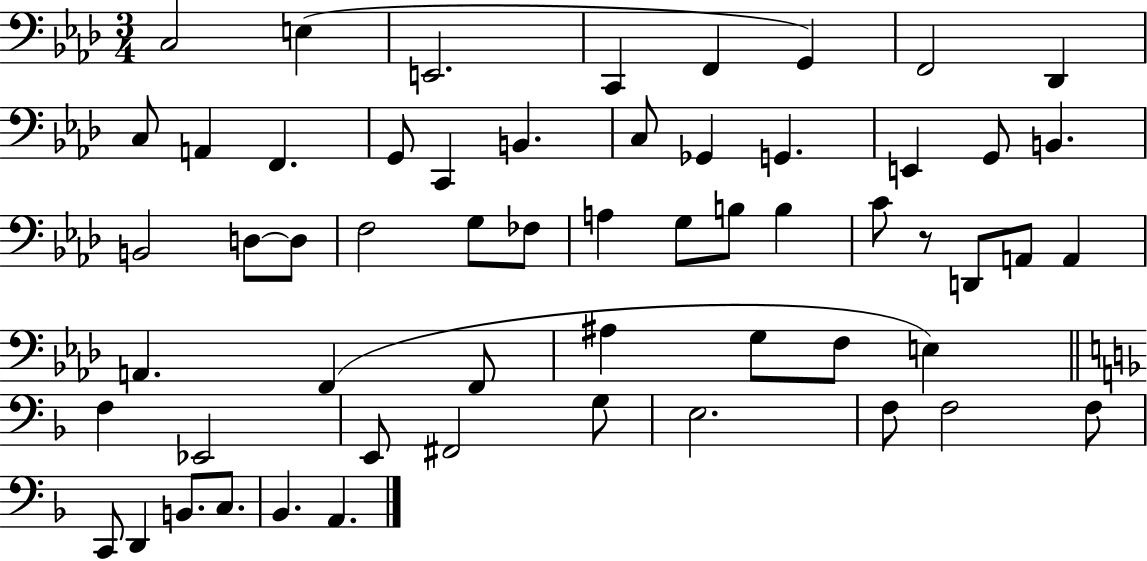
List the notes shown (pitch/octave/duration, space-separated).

C3/h E3/q E2/h. C2/q F2/q G2/q F2/h Db2/q C3/e A2/q F2/q. G2/e C2/q B2/q. C3/e Gb2/q G2/q. E2/q G2/e B2/q. B2/h D3/e D3/e F3/h G3/e Fb3/e A3/q G3/e B3/e B3/q C4/e R/e D2/e A2/e A2/q A2/q. F2/q F2/e A#3/q G3/e F3/e E3/q F3/q Eb2/h E2/e F#2/h G3/e E3/h. F3/e F3/h F3/e C2/e D2/q B2/e. C3/e. Bb2/q. A2/q.